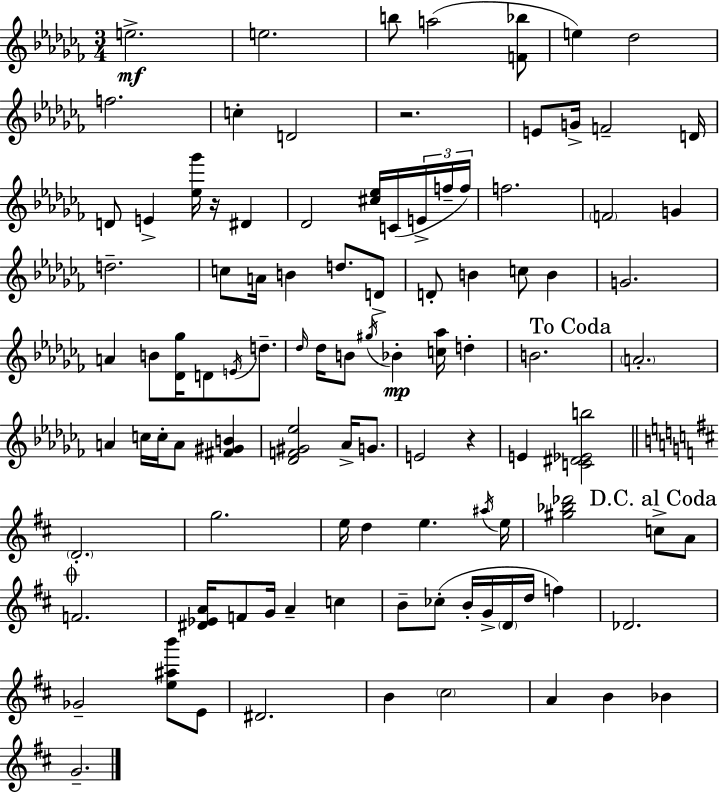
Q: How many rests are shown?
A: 3